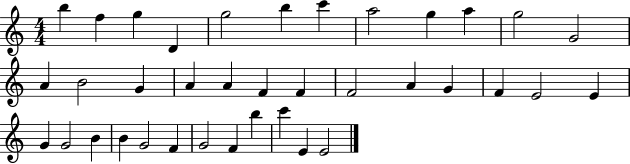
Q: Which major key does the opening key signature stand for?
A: C major